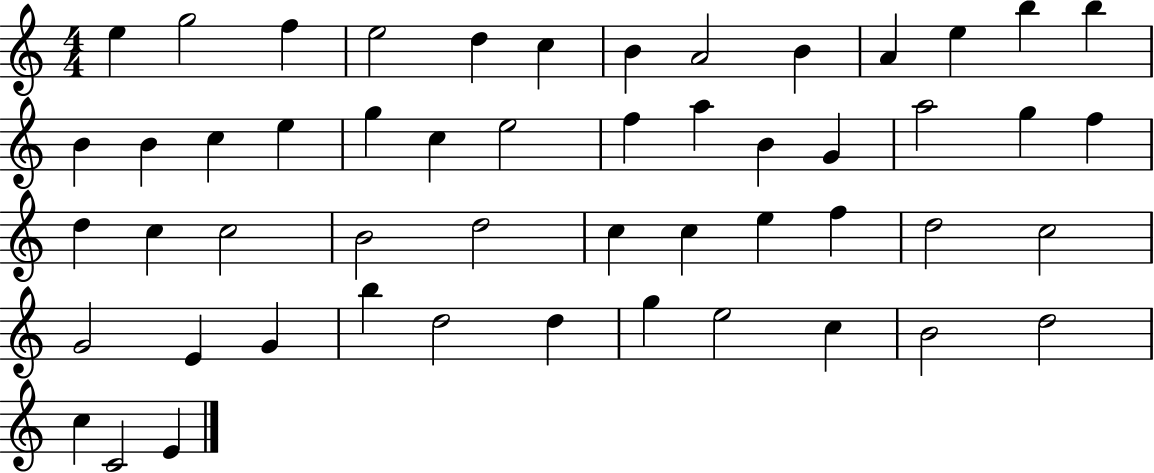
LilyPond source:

{
  \clef treble
  \numericTimeSignature
  \time 4/4
  \key c \major
  e''4 g''2 f''4 | e''2 d''4 c''4 | b'4 a'2 b'4 | a'4 e''4 b''4 b''4 | \break b'4 b'4 c''4 e''4 | g''4 c''4 e''2 | f''4 a''4 b'4 g'4 | a''2 g''4 f''4 | \break d''4 c''4 c''2 | b'2 d''2 | c''4 c''4 e''4 f''4 | d''2 c''2 | \break g'2 e'4 g'4 | b''4 d''2 d''4 | g''4 e''2 c''4 | b'2 d''2 | \break c''4 c'2 e'4 | \bar "|."
}